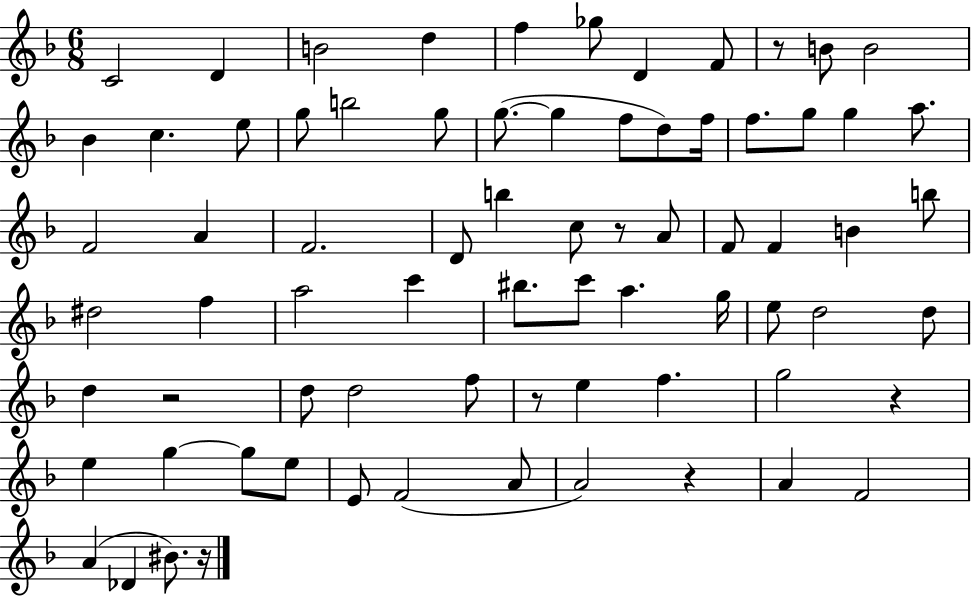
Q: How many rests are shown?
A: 7